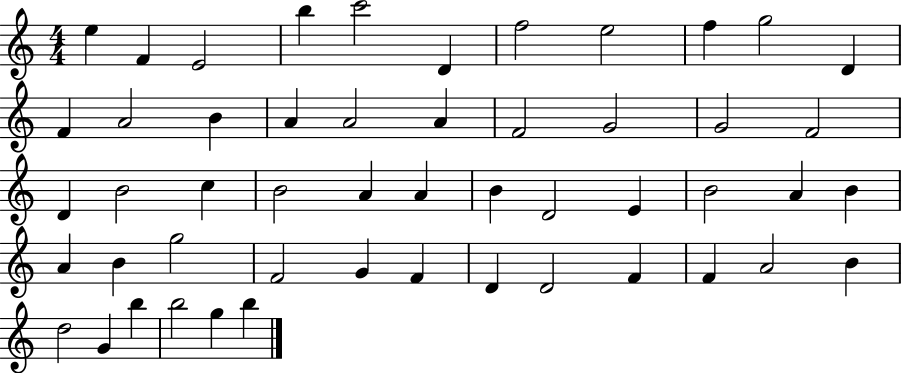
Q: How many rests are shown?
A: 0